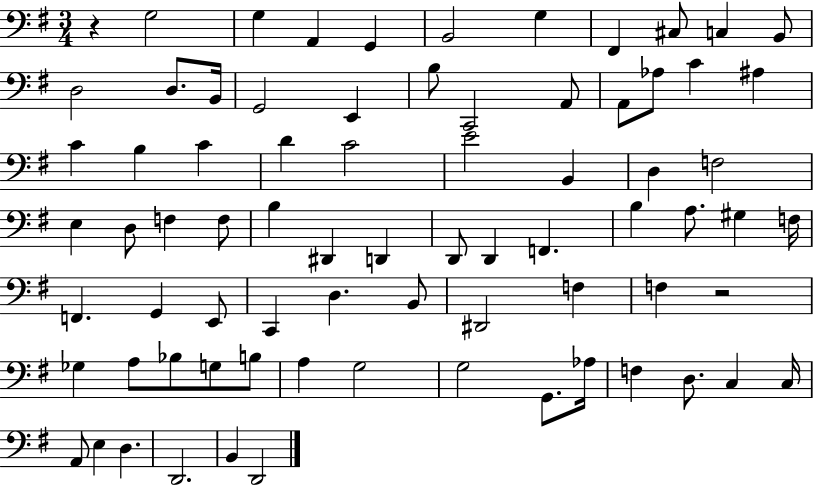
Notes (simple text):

R/q G3/h G3/q A2/q G2/q B2/h G3/q F#2/q C#3/e C3/q B2/e D3/h D3/e. B2/s G2/h E2/q B3/e C2/h A2/e A2/e Ab3/e C4/q A#3/q C4/q B3/q C4/q D4/q C4/h E4/h B2/q D3/q F3/h E3/q D3/e F3/q F3/e B3/q D#2/q D2/q D2/e D2/q F2/q. B3/q A3/e. G#3/q F3/s F2/q. G2/q E2/e C2/q D3/q. B2/e D#2/h F3/q F3/q R/h Gb3/q A3/e Bb3/e G3/e B3/e A3/q G3/h G3/h G2/e. Ab3/s F3/q D3/e. C3/q C3/s A2/e E3/q D3/q. D2/h. B2/q D2/h